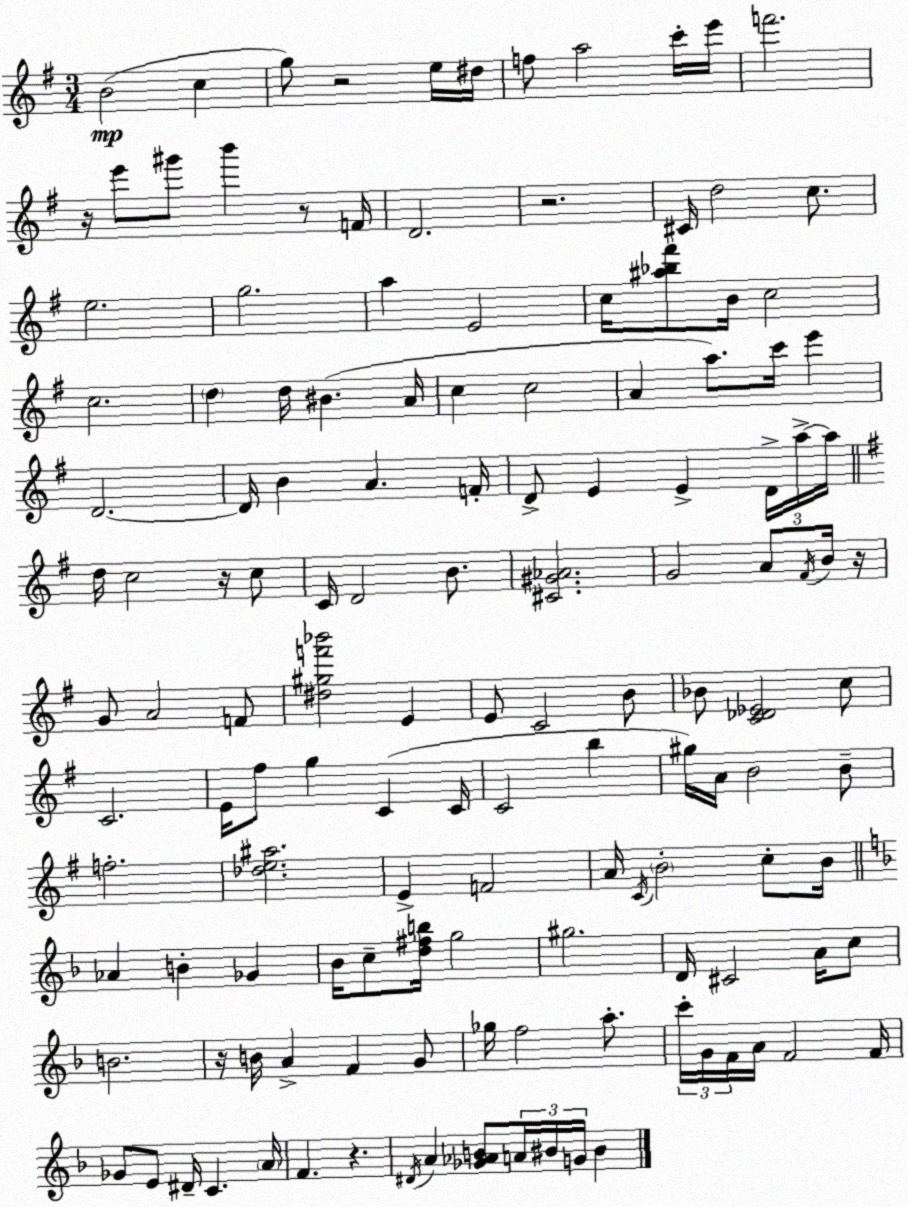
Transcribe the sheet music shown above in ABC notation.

X:1
T:
M:3/4
L:1/8
K:G
(!mp!B4 c2 | g) z4 e/2 ^d/2 | =f a4 .c'/2 e'/2 | =f'6 |
z/2 e' ^g' b'2 z =F/2 | D6 | z6 | ^C/2 d4 =c3/2 |
e6 | g6 | a2 E4 | c/2 [^a_bf'] =B/2 c4 |
c6 | d2 d/2 (^B3 A/2 | c2 c4 | A2 a3/2) c'/2 e'2 |
D6- | D/2 B2 A3 .=F/2 | !accent!D E2 !accent!E2 (3!accent!D/2 !accent!a/2- a/2 ||
K:Em
d/2 c4 z/2 c | C/2 D4 B3/2 | [^C^G_A]6 | G4 A {/F/2} B/2 z/2 |
G A4 =F | [^d^g=f'_b']4 E2 | E C4 B | _B [C_D_E]4 c |
C6 | E/2 f g2 (C2 C/2 | C4 b2 | ^g/2) A/2 B4 !tenuto!B |
.=f6 | [_de^a]6 | !accent!E2 =F4 | A/2 {/C/2} .B4 .c B/2 ||
K:Dm
_A2 .=B2 _G2 | B/2 !tenuto!c [d^f=b]/2 g4 | ^g6 | D/2 ^C4 A/2 =c |
=B6 | z/2 =B/2 !accent!A2 F2 G | _g/2 f4 .a3/2 | (3.c'/2 G/2 F/2 A/2 F4 F/2 |
_G E !tenuto!^D/2 C3 A/2 | F3 z3 | {/^D/2} A2 [_G_A=B] (3=A/2 ^B/2 =G/2 ^B2 |]